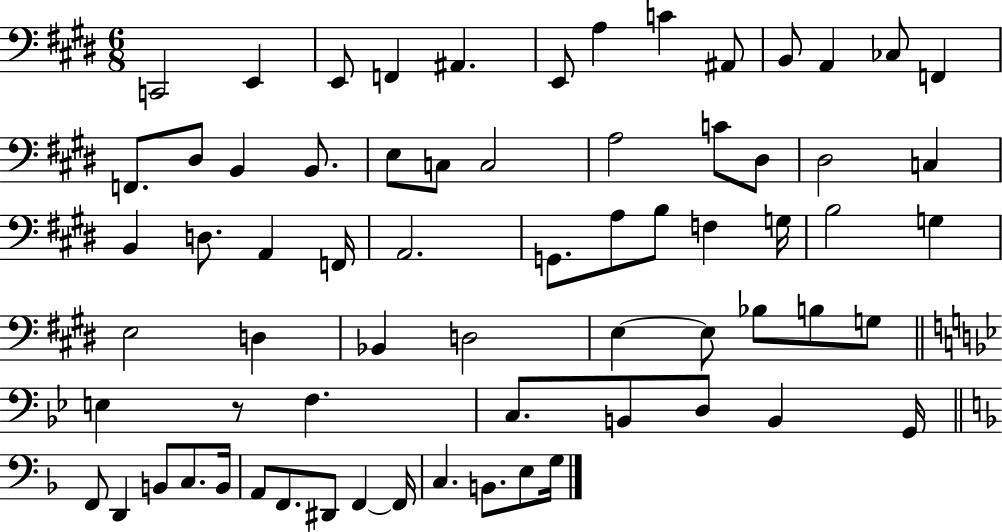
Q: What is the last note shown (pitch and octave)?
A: G3